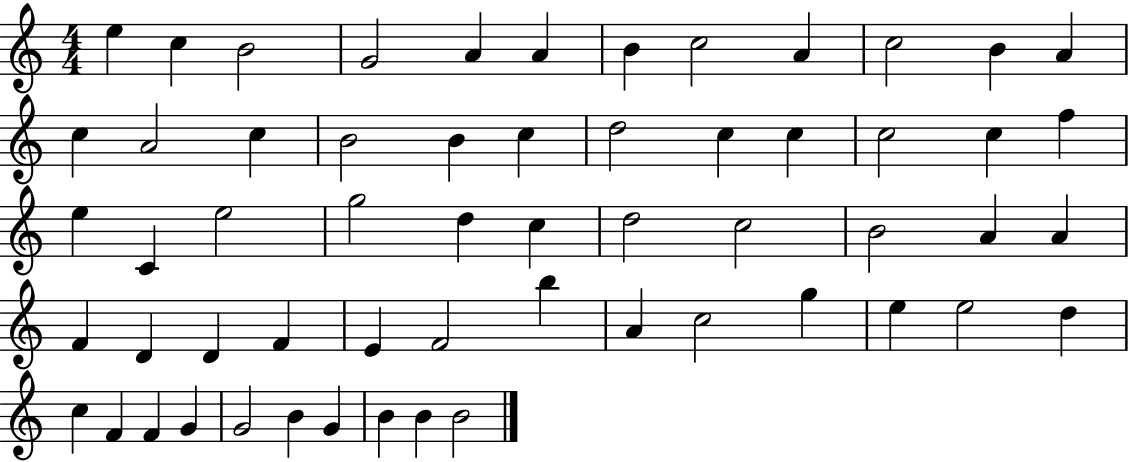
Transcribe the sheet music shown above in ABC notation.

X:1
T:
M:4/4
L:1/8
K:C
e2 c2 B4 | G4 A2 A2 | B2 c4 A2 | c4 B2 A2 |
c2 A4 c2 | B4 B2 c2 | d4 c2 c2 | c4 c2 f2 |
e2 C2 e4 | g4 d2 c2 | d4 c4 | B4 A2 A2 |
F2 D2 D2 F2 | E2 F4 b2 | A2 c4 g2 | e2 e4 d2 |
c2 F2 F2 G2 | G4 B2 G2 | B2 B2 B4 |]